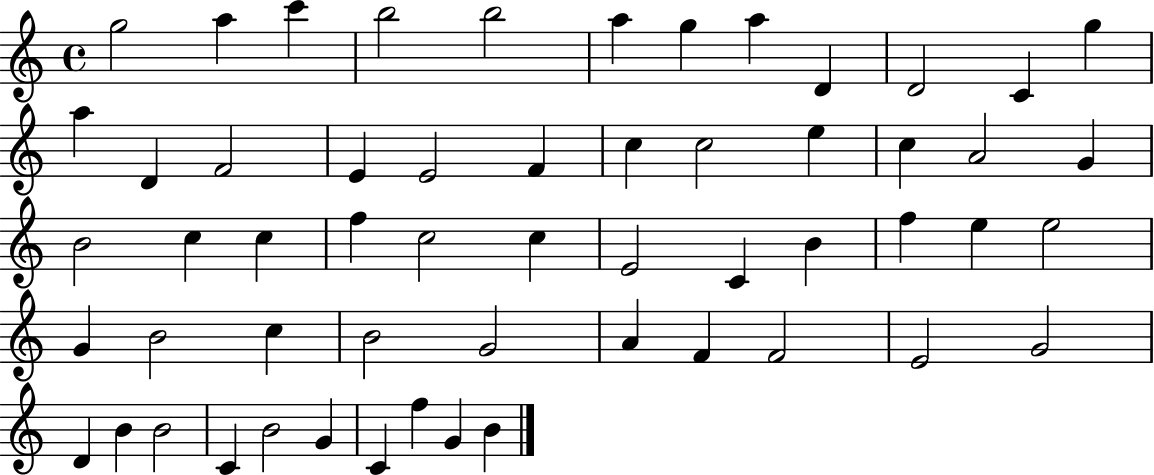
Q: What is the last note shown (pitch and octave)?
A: B4